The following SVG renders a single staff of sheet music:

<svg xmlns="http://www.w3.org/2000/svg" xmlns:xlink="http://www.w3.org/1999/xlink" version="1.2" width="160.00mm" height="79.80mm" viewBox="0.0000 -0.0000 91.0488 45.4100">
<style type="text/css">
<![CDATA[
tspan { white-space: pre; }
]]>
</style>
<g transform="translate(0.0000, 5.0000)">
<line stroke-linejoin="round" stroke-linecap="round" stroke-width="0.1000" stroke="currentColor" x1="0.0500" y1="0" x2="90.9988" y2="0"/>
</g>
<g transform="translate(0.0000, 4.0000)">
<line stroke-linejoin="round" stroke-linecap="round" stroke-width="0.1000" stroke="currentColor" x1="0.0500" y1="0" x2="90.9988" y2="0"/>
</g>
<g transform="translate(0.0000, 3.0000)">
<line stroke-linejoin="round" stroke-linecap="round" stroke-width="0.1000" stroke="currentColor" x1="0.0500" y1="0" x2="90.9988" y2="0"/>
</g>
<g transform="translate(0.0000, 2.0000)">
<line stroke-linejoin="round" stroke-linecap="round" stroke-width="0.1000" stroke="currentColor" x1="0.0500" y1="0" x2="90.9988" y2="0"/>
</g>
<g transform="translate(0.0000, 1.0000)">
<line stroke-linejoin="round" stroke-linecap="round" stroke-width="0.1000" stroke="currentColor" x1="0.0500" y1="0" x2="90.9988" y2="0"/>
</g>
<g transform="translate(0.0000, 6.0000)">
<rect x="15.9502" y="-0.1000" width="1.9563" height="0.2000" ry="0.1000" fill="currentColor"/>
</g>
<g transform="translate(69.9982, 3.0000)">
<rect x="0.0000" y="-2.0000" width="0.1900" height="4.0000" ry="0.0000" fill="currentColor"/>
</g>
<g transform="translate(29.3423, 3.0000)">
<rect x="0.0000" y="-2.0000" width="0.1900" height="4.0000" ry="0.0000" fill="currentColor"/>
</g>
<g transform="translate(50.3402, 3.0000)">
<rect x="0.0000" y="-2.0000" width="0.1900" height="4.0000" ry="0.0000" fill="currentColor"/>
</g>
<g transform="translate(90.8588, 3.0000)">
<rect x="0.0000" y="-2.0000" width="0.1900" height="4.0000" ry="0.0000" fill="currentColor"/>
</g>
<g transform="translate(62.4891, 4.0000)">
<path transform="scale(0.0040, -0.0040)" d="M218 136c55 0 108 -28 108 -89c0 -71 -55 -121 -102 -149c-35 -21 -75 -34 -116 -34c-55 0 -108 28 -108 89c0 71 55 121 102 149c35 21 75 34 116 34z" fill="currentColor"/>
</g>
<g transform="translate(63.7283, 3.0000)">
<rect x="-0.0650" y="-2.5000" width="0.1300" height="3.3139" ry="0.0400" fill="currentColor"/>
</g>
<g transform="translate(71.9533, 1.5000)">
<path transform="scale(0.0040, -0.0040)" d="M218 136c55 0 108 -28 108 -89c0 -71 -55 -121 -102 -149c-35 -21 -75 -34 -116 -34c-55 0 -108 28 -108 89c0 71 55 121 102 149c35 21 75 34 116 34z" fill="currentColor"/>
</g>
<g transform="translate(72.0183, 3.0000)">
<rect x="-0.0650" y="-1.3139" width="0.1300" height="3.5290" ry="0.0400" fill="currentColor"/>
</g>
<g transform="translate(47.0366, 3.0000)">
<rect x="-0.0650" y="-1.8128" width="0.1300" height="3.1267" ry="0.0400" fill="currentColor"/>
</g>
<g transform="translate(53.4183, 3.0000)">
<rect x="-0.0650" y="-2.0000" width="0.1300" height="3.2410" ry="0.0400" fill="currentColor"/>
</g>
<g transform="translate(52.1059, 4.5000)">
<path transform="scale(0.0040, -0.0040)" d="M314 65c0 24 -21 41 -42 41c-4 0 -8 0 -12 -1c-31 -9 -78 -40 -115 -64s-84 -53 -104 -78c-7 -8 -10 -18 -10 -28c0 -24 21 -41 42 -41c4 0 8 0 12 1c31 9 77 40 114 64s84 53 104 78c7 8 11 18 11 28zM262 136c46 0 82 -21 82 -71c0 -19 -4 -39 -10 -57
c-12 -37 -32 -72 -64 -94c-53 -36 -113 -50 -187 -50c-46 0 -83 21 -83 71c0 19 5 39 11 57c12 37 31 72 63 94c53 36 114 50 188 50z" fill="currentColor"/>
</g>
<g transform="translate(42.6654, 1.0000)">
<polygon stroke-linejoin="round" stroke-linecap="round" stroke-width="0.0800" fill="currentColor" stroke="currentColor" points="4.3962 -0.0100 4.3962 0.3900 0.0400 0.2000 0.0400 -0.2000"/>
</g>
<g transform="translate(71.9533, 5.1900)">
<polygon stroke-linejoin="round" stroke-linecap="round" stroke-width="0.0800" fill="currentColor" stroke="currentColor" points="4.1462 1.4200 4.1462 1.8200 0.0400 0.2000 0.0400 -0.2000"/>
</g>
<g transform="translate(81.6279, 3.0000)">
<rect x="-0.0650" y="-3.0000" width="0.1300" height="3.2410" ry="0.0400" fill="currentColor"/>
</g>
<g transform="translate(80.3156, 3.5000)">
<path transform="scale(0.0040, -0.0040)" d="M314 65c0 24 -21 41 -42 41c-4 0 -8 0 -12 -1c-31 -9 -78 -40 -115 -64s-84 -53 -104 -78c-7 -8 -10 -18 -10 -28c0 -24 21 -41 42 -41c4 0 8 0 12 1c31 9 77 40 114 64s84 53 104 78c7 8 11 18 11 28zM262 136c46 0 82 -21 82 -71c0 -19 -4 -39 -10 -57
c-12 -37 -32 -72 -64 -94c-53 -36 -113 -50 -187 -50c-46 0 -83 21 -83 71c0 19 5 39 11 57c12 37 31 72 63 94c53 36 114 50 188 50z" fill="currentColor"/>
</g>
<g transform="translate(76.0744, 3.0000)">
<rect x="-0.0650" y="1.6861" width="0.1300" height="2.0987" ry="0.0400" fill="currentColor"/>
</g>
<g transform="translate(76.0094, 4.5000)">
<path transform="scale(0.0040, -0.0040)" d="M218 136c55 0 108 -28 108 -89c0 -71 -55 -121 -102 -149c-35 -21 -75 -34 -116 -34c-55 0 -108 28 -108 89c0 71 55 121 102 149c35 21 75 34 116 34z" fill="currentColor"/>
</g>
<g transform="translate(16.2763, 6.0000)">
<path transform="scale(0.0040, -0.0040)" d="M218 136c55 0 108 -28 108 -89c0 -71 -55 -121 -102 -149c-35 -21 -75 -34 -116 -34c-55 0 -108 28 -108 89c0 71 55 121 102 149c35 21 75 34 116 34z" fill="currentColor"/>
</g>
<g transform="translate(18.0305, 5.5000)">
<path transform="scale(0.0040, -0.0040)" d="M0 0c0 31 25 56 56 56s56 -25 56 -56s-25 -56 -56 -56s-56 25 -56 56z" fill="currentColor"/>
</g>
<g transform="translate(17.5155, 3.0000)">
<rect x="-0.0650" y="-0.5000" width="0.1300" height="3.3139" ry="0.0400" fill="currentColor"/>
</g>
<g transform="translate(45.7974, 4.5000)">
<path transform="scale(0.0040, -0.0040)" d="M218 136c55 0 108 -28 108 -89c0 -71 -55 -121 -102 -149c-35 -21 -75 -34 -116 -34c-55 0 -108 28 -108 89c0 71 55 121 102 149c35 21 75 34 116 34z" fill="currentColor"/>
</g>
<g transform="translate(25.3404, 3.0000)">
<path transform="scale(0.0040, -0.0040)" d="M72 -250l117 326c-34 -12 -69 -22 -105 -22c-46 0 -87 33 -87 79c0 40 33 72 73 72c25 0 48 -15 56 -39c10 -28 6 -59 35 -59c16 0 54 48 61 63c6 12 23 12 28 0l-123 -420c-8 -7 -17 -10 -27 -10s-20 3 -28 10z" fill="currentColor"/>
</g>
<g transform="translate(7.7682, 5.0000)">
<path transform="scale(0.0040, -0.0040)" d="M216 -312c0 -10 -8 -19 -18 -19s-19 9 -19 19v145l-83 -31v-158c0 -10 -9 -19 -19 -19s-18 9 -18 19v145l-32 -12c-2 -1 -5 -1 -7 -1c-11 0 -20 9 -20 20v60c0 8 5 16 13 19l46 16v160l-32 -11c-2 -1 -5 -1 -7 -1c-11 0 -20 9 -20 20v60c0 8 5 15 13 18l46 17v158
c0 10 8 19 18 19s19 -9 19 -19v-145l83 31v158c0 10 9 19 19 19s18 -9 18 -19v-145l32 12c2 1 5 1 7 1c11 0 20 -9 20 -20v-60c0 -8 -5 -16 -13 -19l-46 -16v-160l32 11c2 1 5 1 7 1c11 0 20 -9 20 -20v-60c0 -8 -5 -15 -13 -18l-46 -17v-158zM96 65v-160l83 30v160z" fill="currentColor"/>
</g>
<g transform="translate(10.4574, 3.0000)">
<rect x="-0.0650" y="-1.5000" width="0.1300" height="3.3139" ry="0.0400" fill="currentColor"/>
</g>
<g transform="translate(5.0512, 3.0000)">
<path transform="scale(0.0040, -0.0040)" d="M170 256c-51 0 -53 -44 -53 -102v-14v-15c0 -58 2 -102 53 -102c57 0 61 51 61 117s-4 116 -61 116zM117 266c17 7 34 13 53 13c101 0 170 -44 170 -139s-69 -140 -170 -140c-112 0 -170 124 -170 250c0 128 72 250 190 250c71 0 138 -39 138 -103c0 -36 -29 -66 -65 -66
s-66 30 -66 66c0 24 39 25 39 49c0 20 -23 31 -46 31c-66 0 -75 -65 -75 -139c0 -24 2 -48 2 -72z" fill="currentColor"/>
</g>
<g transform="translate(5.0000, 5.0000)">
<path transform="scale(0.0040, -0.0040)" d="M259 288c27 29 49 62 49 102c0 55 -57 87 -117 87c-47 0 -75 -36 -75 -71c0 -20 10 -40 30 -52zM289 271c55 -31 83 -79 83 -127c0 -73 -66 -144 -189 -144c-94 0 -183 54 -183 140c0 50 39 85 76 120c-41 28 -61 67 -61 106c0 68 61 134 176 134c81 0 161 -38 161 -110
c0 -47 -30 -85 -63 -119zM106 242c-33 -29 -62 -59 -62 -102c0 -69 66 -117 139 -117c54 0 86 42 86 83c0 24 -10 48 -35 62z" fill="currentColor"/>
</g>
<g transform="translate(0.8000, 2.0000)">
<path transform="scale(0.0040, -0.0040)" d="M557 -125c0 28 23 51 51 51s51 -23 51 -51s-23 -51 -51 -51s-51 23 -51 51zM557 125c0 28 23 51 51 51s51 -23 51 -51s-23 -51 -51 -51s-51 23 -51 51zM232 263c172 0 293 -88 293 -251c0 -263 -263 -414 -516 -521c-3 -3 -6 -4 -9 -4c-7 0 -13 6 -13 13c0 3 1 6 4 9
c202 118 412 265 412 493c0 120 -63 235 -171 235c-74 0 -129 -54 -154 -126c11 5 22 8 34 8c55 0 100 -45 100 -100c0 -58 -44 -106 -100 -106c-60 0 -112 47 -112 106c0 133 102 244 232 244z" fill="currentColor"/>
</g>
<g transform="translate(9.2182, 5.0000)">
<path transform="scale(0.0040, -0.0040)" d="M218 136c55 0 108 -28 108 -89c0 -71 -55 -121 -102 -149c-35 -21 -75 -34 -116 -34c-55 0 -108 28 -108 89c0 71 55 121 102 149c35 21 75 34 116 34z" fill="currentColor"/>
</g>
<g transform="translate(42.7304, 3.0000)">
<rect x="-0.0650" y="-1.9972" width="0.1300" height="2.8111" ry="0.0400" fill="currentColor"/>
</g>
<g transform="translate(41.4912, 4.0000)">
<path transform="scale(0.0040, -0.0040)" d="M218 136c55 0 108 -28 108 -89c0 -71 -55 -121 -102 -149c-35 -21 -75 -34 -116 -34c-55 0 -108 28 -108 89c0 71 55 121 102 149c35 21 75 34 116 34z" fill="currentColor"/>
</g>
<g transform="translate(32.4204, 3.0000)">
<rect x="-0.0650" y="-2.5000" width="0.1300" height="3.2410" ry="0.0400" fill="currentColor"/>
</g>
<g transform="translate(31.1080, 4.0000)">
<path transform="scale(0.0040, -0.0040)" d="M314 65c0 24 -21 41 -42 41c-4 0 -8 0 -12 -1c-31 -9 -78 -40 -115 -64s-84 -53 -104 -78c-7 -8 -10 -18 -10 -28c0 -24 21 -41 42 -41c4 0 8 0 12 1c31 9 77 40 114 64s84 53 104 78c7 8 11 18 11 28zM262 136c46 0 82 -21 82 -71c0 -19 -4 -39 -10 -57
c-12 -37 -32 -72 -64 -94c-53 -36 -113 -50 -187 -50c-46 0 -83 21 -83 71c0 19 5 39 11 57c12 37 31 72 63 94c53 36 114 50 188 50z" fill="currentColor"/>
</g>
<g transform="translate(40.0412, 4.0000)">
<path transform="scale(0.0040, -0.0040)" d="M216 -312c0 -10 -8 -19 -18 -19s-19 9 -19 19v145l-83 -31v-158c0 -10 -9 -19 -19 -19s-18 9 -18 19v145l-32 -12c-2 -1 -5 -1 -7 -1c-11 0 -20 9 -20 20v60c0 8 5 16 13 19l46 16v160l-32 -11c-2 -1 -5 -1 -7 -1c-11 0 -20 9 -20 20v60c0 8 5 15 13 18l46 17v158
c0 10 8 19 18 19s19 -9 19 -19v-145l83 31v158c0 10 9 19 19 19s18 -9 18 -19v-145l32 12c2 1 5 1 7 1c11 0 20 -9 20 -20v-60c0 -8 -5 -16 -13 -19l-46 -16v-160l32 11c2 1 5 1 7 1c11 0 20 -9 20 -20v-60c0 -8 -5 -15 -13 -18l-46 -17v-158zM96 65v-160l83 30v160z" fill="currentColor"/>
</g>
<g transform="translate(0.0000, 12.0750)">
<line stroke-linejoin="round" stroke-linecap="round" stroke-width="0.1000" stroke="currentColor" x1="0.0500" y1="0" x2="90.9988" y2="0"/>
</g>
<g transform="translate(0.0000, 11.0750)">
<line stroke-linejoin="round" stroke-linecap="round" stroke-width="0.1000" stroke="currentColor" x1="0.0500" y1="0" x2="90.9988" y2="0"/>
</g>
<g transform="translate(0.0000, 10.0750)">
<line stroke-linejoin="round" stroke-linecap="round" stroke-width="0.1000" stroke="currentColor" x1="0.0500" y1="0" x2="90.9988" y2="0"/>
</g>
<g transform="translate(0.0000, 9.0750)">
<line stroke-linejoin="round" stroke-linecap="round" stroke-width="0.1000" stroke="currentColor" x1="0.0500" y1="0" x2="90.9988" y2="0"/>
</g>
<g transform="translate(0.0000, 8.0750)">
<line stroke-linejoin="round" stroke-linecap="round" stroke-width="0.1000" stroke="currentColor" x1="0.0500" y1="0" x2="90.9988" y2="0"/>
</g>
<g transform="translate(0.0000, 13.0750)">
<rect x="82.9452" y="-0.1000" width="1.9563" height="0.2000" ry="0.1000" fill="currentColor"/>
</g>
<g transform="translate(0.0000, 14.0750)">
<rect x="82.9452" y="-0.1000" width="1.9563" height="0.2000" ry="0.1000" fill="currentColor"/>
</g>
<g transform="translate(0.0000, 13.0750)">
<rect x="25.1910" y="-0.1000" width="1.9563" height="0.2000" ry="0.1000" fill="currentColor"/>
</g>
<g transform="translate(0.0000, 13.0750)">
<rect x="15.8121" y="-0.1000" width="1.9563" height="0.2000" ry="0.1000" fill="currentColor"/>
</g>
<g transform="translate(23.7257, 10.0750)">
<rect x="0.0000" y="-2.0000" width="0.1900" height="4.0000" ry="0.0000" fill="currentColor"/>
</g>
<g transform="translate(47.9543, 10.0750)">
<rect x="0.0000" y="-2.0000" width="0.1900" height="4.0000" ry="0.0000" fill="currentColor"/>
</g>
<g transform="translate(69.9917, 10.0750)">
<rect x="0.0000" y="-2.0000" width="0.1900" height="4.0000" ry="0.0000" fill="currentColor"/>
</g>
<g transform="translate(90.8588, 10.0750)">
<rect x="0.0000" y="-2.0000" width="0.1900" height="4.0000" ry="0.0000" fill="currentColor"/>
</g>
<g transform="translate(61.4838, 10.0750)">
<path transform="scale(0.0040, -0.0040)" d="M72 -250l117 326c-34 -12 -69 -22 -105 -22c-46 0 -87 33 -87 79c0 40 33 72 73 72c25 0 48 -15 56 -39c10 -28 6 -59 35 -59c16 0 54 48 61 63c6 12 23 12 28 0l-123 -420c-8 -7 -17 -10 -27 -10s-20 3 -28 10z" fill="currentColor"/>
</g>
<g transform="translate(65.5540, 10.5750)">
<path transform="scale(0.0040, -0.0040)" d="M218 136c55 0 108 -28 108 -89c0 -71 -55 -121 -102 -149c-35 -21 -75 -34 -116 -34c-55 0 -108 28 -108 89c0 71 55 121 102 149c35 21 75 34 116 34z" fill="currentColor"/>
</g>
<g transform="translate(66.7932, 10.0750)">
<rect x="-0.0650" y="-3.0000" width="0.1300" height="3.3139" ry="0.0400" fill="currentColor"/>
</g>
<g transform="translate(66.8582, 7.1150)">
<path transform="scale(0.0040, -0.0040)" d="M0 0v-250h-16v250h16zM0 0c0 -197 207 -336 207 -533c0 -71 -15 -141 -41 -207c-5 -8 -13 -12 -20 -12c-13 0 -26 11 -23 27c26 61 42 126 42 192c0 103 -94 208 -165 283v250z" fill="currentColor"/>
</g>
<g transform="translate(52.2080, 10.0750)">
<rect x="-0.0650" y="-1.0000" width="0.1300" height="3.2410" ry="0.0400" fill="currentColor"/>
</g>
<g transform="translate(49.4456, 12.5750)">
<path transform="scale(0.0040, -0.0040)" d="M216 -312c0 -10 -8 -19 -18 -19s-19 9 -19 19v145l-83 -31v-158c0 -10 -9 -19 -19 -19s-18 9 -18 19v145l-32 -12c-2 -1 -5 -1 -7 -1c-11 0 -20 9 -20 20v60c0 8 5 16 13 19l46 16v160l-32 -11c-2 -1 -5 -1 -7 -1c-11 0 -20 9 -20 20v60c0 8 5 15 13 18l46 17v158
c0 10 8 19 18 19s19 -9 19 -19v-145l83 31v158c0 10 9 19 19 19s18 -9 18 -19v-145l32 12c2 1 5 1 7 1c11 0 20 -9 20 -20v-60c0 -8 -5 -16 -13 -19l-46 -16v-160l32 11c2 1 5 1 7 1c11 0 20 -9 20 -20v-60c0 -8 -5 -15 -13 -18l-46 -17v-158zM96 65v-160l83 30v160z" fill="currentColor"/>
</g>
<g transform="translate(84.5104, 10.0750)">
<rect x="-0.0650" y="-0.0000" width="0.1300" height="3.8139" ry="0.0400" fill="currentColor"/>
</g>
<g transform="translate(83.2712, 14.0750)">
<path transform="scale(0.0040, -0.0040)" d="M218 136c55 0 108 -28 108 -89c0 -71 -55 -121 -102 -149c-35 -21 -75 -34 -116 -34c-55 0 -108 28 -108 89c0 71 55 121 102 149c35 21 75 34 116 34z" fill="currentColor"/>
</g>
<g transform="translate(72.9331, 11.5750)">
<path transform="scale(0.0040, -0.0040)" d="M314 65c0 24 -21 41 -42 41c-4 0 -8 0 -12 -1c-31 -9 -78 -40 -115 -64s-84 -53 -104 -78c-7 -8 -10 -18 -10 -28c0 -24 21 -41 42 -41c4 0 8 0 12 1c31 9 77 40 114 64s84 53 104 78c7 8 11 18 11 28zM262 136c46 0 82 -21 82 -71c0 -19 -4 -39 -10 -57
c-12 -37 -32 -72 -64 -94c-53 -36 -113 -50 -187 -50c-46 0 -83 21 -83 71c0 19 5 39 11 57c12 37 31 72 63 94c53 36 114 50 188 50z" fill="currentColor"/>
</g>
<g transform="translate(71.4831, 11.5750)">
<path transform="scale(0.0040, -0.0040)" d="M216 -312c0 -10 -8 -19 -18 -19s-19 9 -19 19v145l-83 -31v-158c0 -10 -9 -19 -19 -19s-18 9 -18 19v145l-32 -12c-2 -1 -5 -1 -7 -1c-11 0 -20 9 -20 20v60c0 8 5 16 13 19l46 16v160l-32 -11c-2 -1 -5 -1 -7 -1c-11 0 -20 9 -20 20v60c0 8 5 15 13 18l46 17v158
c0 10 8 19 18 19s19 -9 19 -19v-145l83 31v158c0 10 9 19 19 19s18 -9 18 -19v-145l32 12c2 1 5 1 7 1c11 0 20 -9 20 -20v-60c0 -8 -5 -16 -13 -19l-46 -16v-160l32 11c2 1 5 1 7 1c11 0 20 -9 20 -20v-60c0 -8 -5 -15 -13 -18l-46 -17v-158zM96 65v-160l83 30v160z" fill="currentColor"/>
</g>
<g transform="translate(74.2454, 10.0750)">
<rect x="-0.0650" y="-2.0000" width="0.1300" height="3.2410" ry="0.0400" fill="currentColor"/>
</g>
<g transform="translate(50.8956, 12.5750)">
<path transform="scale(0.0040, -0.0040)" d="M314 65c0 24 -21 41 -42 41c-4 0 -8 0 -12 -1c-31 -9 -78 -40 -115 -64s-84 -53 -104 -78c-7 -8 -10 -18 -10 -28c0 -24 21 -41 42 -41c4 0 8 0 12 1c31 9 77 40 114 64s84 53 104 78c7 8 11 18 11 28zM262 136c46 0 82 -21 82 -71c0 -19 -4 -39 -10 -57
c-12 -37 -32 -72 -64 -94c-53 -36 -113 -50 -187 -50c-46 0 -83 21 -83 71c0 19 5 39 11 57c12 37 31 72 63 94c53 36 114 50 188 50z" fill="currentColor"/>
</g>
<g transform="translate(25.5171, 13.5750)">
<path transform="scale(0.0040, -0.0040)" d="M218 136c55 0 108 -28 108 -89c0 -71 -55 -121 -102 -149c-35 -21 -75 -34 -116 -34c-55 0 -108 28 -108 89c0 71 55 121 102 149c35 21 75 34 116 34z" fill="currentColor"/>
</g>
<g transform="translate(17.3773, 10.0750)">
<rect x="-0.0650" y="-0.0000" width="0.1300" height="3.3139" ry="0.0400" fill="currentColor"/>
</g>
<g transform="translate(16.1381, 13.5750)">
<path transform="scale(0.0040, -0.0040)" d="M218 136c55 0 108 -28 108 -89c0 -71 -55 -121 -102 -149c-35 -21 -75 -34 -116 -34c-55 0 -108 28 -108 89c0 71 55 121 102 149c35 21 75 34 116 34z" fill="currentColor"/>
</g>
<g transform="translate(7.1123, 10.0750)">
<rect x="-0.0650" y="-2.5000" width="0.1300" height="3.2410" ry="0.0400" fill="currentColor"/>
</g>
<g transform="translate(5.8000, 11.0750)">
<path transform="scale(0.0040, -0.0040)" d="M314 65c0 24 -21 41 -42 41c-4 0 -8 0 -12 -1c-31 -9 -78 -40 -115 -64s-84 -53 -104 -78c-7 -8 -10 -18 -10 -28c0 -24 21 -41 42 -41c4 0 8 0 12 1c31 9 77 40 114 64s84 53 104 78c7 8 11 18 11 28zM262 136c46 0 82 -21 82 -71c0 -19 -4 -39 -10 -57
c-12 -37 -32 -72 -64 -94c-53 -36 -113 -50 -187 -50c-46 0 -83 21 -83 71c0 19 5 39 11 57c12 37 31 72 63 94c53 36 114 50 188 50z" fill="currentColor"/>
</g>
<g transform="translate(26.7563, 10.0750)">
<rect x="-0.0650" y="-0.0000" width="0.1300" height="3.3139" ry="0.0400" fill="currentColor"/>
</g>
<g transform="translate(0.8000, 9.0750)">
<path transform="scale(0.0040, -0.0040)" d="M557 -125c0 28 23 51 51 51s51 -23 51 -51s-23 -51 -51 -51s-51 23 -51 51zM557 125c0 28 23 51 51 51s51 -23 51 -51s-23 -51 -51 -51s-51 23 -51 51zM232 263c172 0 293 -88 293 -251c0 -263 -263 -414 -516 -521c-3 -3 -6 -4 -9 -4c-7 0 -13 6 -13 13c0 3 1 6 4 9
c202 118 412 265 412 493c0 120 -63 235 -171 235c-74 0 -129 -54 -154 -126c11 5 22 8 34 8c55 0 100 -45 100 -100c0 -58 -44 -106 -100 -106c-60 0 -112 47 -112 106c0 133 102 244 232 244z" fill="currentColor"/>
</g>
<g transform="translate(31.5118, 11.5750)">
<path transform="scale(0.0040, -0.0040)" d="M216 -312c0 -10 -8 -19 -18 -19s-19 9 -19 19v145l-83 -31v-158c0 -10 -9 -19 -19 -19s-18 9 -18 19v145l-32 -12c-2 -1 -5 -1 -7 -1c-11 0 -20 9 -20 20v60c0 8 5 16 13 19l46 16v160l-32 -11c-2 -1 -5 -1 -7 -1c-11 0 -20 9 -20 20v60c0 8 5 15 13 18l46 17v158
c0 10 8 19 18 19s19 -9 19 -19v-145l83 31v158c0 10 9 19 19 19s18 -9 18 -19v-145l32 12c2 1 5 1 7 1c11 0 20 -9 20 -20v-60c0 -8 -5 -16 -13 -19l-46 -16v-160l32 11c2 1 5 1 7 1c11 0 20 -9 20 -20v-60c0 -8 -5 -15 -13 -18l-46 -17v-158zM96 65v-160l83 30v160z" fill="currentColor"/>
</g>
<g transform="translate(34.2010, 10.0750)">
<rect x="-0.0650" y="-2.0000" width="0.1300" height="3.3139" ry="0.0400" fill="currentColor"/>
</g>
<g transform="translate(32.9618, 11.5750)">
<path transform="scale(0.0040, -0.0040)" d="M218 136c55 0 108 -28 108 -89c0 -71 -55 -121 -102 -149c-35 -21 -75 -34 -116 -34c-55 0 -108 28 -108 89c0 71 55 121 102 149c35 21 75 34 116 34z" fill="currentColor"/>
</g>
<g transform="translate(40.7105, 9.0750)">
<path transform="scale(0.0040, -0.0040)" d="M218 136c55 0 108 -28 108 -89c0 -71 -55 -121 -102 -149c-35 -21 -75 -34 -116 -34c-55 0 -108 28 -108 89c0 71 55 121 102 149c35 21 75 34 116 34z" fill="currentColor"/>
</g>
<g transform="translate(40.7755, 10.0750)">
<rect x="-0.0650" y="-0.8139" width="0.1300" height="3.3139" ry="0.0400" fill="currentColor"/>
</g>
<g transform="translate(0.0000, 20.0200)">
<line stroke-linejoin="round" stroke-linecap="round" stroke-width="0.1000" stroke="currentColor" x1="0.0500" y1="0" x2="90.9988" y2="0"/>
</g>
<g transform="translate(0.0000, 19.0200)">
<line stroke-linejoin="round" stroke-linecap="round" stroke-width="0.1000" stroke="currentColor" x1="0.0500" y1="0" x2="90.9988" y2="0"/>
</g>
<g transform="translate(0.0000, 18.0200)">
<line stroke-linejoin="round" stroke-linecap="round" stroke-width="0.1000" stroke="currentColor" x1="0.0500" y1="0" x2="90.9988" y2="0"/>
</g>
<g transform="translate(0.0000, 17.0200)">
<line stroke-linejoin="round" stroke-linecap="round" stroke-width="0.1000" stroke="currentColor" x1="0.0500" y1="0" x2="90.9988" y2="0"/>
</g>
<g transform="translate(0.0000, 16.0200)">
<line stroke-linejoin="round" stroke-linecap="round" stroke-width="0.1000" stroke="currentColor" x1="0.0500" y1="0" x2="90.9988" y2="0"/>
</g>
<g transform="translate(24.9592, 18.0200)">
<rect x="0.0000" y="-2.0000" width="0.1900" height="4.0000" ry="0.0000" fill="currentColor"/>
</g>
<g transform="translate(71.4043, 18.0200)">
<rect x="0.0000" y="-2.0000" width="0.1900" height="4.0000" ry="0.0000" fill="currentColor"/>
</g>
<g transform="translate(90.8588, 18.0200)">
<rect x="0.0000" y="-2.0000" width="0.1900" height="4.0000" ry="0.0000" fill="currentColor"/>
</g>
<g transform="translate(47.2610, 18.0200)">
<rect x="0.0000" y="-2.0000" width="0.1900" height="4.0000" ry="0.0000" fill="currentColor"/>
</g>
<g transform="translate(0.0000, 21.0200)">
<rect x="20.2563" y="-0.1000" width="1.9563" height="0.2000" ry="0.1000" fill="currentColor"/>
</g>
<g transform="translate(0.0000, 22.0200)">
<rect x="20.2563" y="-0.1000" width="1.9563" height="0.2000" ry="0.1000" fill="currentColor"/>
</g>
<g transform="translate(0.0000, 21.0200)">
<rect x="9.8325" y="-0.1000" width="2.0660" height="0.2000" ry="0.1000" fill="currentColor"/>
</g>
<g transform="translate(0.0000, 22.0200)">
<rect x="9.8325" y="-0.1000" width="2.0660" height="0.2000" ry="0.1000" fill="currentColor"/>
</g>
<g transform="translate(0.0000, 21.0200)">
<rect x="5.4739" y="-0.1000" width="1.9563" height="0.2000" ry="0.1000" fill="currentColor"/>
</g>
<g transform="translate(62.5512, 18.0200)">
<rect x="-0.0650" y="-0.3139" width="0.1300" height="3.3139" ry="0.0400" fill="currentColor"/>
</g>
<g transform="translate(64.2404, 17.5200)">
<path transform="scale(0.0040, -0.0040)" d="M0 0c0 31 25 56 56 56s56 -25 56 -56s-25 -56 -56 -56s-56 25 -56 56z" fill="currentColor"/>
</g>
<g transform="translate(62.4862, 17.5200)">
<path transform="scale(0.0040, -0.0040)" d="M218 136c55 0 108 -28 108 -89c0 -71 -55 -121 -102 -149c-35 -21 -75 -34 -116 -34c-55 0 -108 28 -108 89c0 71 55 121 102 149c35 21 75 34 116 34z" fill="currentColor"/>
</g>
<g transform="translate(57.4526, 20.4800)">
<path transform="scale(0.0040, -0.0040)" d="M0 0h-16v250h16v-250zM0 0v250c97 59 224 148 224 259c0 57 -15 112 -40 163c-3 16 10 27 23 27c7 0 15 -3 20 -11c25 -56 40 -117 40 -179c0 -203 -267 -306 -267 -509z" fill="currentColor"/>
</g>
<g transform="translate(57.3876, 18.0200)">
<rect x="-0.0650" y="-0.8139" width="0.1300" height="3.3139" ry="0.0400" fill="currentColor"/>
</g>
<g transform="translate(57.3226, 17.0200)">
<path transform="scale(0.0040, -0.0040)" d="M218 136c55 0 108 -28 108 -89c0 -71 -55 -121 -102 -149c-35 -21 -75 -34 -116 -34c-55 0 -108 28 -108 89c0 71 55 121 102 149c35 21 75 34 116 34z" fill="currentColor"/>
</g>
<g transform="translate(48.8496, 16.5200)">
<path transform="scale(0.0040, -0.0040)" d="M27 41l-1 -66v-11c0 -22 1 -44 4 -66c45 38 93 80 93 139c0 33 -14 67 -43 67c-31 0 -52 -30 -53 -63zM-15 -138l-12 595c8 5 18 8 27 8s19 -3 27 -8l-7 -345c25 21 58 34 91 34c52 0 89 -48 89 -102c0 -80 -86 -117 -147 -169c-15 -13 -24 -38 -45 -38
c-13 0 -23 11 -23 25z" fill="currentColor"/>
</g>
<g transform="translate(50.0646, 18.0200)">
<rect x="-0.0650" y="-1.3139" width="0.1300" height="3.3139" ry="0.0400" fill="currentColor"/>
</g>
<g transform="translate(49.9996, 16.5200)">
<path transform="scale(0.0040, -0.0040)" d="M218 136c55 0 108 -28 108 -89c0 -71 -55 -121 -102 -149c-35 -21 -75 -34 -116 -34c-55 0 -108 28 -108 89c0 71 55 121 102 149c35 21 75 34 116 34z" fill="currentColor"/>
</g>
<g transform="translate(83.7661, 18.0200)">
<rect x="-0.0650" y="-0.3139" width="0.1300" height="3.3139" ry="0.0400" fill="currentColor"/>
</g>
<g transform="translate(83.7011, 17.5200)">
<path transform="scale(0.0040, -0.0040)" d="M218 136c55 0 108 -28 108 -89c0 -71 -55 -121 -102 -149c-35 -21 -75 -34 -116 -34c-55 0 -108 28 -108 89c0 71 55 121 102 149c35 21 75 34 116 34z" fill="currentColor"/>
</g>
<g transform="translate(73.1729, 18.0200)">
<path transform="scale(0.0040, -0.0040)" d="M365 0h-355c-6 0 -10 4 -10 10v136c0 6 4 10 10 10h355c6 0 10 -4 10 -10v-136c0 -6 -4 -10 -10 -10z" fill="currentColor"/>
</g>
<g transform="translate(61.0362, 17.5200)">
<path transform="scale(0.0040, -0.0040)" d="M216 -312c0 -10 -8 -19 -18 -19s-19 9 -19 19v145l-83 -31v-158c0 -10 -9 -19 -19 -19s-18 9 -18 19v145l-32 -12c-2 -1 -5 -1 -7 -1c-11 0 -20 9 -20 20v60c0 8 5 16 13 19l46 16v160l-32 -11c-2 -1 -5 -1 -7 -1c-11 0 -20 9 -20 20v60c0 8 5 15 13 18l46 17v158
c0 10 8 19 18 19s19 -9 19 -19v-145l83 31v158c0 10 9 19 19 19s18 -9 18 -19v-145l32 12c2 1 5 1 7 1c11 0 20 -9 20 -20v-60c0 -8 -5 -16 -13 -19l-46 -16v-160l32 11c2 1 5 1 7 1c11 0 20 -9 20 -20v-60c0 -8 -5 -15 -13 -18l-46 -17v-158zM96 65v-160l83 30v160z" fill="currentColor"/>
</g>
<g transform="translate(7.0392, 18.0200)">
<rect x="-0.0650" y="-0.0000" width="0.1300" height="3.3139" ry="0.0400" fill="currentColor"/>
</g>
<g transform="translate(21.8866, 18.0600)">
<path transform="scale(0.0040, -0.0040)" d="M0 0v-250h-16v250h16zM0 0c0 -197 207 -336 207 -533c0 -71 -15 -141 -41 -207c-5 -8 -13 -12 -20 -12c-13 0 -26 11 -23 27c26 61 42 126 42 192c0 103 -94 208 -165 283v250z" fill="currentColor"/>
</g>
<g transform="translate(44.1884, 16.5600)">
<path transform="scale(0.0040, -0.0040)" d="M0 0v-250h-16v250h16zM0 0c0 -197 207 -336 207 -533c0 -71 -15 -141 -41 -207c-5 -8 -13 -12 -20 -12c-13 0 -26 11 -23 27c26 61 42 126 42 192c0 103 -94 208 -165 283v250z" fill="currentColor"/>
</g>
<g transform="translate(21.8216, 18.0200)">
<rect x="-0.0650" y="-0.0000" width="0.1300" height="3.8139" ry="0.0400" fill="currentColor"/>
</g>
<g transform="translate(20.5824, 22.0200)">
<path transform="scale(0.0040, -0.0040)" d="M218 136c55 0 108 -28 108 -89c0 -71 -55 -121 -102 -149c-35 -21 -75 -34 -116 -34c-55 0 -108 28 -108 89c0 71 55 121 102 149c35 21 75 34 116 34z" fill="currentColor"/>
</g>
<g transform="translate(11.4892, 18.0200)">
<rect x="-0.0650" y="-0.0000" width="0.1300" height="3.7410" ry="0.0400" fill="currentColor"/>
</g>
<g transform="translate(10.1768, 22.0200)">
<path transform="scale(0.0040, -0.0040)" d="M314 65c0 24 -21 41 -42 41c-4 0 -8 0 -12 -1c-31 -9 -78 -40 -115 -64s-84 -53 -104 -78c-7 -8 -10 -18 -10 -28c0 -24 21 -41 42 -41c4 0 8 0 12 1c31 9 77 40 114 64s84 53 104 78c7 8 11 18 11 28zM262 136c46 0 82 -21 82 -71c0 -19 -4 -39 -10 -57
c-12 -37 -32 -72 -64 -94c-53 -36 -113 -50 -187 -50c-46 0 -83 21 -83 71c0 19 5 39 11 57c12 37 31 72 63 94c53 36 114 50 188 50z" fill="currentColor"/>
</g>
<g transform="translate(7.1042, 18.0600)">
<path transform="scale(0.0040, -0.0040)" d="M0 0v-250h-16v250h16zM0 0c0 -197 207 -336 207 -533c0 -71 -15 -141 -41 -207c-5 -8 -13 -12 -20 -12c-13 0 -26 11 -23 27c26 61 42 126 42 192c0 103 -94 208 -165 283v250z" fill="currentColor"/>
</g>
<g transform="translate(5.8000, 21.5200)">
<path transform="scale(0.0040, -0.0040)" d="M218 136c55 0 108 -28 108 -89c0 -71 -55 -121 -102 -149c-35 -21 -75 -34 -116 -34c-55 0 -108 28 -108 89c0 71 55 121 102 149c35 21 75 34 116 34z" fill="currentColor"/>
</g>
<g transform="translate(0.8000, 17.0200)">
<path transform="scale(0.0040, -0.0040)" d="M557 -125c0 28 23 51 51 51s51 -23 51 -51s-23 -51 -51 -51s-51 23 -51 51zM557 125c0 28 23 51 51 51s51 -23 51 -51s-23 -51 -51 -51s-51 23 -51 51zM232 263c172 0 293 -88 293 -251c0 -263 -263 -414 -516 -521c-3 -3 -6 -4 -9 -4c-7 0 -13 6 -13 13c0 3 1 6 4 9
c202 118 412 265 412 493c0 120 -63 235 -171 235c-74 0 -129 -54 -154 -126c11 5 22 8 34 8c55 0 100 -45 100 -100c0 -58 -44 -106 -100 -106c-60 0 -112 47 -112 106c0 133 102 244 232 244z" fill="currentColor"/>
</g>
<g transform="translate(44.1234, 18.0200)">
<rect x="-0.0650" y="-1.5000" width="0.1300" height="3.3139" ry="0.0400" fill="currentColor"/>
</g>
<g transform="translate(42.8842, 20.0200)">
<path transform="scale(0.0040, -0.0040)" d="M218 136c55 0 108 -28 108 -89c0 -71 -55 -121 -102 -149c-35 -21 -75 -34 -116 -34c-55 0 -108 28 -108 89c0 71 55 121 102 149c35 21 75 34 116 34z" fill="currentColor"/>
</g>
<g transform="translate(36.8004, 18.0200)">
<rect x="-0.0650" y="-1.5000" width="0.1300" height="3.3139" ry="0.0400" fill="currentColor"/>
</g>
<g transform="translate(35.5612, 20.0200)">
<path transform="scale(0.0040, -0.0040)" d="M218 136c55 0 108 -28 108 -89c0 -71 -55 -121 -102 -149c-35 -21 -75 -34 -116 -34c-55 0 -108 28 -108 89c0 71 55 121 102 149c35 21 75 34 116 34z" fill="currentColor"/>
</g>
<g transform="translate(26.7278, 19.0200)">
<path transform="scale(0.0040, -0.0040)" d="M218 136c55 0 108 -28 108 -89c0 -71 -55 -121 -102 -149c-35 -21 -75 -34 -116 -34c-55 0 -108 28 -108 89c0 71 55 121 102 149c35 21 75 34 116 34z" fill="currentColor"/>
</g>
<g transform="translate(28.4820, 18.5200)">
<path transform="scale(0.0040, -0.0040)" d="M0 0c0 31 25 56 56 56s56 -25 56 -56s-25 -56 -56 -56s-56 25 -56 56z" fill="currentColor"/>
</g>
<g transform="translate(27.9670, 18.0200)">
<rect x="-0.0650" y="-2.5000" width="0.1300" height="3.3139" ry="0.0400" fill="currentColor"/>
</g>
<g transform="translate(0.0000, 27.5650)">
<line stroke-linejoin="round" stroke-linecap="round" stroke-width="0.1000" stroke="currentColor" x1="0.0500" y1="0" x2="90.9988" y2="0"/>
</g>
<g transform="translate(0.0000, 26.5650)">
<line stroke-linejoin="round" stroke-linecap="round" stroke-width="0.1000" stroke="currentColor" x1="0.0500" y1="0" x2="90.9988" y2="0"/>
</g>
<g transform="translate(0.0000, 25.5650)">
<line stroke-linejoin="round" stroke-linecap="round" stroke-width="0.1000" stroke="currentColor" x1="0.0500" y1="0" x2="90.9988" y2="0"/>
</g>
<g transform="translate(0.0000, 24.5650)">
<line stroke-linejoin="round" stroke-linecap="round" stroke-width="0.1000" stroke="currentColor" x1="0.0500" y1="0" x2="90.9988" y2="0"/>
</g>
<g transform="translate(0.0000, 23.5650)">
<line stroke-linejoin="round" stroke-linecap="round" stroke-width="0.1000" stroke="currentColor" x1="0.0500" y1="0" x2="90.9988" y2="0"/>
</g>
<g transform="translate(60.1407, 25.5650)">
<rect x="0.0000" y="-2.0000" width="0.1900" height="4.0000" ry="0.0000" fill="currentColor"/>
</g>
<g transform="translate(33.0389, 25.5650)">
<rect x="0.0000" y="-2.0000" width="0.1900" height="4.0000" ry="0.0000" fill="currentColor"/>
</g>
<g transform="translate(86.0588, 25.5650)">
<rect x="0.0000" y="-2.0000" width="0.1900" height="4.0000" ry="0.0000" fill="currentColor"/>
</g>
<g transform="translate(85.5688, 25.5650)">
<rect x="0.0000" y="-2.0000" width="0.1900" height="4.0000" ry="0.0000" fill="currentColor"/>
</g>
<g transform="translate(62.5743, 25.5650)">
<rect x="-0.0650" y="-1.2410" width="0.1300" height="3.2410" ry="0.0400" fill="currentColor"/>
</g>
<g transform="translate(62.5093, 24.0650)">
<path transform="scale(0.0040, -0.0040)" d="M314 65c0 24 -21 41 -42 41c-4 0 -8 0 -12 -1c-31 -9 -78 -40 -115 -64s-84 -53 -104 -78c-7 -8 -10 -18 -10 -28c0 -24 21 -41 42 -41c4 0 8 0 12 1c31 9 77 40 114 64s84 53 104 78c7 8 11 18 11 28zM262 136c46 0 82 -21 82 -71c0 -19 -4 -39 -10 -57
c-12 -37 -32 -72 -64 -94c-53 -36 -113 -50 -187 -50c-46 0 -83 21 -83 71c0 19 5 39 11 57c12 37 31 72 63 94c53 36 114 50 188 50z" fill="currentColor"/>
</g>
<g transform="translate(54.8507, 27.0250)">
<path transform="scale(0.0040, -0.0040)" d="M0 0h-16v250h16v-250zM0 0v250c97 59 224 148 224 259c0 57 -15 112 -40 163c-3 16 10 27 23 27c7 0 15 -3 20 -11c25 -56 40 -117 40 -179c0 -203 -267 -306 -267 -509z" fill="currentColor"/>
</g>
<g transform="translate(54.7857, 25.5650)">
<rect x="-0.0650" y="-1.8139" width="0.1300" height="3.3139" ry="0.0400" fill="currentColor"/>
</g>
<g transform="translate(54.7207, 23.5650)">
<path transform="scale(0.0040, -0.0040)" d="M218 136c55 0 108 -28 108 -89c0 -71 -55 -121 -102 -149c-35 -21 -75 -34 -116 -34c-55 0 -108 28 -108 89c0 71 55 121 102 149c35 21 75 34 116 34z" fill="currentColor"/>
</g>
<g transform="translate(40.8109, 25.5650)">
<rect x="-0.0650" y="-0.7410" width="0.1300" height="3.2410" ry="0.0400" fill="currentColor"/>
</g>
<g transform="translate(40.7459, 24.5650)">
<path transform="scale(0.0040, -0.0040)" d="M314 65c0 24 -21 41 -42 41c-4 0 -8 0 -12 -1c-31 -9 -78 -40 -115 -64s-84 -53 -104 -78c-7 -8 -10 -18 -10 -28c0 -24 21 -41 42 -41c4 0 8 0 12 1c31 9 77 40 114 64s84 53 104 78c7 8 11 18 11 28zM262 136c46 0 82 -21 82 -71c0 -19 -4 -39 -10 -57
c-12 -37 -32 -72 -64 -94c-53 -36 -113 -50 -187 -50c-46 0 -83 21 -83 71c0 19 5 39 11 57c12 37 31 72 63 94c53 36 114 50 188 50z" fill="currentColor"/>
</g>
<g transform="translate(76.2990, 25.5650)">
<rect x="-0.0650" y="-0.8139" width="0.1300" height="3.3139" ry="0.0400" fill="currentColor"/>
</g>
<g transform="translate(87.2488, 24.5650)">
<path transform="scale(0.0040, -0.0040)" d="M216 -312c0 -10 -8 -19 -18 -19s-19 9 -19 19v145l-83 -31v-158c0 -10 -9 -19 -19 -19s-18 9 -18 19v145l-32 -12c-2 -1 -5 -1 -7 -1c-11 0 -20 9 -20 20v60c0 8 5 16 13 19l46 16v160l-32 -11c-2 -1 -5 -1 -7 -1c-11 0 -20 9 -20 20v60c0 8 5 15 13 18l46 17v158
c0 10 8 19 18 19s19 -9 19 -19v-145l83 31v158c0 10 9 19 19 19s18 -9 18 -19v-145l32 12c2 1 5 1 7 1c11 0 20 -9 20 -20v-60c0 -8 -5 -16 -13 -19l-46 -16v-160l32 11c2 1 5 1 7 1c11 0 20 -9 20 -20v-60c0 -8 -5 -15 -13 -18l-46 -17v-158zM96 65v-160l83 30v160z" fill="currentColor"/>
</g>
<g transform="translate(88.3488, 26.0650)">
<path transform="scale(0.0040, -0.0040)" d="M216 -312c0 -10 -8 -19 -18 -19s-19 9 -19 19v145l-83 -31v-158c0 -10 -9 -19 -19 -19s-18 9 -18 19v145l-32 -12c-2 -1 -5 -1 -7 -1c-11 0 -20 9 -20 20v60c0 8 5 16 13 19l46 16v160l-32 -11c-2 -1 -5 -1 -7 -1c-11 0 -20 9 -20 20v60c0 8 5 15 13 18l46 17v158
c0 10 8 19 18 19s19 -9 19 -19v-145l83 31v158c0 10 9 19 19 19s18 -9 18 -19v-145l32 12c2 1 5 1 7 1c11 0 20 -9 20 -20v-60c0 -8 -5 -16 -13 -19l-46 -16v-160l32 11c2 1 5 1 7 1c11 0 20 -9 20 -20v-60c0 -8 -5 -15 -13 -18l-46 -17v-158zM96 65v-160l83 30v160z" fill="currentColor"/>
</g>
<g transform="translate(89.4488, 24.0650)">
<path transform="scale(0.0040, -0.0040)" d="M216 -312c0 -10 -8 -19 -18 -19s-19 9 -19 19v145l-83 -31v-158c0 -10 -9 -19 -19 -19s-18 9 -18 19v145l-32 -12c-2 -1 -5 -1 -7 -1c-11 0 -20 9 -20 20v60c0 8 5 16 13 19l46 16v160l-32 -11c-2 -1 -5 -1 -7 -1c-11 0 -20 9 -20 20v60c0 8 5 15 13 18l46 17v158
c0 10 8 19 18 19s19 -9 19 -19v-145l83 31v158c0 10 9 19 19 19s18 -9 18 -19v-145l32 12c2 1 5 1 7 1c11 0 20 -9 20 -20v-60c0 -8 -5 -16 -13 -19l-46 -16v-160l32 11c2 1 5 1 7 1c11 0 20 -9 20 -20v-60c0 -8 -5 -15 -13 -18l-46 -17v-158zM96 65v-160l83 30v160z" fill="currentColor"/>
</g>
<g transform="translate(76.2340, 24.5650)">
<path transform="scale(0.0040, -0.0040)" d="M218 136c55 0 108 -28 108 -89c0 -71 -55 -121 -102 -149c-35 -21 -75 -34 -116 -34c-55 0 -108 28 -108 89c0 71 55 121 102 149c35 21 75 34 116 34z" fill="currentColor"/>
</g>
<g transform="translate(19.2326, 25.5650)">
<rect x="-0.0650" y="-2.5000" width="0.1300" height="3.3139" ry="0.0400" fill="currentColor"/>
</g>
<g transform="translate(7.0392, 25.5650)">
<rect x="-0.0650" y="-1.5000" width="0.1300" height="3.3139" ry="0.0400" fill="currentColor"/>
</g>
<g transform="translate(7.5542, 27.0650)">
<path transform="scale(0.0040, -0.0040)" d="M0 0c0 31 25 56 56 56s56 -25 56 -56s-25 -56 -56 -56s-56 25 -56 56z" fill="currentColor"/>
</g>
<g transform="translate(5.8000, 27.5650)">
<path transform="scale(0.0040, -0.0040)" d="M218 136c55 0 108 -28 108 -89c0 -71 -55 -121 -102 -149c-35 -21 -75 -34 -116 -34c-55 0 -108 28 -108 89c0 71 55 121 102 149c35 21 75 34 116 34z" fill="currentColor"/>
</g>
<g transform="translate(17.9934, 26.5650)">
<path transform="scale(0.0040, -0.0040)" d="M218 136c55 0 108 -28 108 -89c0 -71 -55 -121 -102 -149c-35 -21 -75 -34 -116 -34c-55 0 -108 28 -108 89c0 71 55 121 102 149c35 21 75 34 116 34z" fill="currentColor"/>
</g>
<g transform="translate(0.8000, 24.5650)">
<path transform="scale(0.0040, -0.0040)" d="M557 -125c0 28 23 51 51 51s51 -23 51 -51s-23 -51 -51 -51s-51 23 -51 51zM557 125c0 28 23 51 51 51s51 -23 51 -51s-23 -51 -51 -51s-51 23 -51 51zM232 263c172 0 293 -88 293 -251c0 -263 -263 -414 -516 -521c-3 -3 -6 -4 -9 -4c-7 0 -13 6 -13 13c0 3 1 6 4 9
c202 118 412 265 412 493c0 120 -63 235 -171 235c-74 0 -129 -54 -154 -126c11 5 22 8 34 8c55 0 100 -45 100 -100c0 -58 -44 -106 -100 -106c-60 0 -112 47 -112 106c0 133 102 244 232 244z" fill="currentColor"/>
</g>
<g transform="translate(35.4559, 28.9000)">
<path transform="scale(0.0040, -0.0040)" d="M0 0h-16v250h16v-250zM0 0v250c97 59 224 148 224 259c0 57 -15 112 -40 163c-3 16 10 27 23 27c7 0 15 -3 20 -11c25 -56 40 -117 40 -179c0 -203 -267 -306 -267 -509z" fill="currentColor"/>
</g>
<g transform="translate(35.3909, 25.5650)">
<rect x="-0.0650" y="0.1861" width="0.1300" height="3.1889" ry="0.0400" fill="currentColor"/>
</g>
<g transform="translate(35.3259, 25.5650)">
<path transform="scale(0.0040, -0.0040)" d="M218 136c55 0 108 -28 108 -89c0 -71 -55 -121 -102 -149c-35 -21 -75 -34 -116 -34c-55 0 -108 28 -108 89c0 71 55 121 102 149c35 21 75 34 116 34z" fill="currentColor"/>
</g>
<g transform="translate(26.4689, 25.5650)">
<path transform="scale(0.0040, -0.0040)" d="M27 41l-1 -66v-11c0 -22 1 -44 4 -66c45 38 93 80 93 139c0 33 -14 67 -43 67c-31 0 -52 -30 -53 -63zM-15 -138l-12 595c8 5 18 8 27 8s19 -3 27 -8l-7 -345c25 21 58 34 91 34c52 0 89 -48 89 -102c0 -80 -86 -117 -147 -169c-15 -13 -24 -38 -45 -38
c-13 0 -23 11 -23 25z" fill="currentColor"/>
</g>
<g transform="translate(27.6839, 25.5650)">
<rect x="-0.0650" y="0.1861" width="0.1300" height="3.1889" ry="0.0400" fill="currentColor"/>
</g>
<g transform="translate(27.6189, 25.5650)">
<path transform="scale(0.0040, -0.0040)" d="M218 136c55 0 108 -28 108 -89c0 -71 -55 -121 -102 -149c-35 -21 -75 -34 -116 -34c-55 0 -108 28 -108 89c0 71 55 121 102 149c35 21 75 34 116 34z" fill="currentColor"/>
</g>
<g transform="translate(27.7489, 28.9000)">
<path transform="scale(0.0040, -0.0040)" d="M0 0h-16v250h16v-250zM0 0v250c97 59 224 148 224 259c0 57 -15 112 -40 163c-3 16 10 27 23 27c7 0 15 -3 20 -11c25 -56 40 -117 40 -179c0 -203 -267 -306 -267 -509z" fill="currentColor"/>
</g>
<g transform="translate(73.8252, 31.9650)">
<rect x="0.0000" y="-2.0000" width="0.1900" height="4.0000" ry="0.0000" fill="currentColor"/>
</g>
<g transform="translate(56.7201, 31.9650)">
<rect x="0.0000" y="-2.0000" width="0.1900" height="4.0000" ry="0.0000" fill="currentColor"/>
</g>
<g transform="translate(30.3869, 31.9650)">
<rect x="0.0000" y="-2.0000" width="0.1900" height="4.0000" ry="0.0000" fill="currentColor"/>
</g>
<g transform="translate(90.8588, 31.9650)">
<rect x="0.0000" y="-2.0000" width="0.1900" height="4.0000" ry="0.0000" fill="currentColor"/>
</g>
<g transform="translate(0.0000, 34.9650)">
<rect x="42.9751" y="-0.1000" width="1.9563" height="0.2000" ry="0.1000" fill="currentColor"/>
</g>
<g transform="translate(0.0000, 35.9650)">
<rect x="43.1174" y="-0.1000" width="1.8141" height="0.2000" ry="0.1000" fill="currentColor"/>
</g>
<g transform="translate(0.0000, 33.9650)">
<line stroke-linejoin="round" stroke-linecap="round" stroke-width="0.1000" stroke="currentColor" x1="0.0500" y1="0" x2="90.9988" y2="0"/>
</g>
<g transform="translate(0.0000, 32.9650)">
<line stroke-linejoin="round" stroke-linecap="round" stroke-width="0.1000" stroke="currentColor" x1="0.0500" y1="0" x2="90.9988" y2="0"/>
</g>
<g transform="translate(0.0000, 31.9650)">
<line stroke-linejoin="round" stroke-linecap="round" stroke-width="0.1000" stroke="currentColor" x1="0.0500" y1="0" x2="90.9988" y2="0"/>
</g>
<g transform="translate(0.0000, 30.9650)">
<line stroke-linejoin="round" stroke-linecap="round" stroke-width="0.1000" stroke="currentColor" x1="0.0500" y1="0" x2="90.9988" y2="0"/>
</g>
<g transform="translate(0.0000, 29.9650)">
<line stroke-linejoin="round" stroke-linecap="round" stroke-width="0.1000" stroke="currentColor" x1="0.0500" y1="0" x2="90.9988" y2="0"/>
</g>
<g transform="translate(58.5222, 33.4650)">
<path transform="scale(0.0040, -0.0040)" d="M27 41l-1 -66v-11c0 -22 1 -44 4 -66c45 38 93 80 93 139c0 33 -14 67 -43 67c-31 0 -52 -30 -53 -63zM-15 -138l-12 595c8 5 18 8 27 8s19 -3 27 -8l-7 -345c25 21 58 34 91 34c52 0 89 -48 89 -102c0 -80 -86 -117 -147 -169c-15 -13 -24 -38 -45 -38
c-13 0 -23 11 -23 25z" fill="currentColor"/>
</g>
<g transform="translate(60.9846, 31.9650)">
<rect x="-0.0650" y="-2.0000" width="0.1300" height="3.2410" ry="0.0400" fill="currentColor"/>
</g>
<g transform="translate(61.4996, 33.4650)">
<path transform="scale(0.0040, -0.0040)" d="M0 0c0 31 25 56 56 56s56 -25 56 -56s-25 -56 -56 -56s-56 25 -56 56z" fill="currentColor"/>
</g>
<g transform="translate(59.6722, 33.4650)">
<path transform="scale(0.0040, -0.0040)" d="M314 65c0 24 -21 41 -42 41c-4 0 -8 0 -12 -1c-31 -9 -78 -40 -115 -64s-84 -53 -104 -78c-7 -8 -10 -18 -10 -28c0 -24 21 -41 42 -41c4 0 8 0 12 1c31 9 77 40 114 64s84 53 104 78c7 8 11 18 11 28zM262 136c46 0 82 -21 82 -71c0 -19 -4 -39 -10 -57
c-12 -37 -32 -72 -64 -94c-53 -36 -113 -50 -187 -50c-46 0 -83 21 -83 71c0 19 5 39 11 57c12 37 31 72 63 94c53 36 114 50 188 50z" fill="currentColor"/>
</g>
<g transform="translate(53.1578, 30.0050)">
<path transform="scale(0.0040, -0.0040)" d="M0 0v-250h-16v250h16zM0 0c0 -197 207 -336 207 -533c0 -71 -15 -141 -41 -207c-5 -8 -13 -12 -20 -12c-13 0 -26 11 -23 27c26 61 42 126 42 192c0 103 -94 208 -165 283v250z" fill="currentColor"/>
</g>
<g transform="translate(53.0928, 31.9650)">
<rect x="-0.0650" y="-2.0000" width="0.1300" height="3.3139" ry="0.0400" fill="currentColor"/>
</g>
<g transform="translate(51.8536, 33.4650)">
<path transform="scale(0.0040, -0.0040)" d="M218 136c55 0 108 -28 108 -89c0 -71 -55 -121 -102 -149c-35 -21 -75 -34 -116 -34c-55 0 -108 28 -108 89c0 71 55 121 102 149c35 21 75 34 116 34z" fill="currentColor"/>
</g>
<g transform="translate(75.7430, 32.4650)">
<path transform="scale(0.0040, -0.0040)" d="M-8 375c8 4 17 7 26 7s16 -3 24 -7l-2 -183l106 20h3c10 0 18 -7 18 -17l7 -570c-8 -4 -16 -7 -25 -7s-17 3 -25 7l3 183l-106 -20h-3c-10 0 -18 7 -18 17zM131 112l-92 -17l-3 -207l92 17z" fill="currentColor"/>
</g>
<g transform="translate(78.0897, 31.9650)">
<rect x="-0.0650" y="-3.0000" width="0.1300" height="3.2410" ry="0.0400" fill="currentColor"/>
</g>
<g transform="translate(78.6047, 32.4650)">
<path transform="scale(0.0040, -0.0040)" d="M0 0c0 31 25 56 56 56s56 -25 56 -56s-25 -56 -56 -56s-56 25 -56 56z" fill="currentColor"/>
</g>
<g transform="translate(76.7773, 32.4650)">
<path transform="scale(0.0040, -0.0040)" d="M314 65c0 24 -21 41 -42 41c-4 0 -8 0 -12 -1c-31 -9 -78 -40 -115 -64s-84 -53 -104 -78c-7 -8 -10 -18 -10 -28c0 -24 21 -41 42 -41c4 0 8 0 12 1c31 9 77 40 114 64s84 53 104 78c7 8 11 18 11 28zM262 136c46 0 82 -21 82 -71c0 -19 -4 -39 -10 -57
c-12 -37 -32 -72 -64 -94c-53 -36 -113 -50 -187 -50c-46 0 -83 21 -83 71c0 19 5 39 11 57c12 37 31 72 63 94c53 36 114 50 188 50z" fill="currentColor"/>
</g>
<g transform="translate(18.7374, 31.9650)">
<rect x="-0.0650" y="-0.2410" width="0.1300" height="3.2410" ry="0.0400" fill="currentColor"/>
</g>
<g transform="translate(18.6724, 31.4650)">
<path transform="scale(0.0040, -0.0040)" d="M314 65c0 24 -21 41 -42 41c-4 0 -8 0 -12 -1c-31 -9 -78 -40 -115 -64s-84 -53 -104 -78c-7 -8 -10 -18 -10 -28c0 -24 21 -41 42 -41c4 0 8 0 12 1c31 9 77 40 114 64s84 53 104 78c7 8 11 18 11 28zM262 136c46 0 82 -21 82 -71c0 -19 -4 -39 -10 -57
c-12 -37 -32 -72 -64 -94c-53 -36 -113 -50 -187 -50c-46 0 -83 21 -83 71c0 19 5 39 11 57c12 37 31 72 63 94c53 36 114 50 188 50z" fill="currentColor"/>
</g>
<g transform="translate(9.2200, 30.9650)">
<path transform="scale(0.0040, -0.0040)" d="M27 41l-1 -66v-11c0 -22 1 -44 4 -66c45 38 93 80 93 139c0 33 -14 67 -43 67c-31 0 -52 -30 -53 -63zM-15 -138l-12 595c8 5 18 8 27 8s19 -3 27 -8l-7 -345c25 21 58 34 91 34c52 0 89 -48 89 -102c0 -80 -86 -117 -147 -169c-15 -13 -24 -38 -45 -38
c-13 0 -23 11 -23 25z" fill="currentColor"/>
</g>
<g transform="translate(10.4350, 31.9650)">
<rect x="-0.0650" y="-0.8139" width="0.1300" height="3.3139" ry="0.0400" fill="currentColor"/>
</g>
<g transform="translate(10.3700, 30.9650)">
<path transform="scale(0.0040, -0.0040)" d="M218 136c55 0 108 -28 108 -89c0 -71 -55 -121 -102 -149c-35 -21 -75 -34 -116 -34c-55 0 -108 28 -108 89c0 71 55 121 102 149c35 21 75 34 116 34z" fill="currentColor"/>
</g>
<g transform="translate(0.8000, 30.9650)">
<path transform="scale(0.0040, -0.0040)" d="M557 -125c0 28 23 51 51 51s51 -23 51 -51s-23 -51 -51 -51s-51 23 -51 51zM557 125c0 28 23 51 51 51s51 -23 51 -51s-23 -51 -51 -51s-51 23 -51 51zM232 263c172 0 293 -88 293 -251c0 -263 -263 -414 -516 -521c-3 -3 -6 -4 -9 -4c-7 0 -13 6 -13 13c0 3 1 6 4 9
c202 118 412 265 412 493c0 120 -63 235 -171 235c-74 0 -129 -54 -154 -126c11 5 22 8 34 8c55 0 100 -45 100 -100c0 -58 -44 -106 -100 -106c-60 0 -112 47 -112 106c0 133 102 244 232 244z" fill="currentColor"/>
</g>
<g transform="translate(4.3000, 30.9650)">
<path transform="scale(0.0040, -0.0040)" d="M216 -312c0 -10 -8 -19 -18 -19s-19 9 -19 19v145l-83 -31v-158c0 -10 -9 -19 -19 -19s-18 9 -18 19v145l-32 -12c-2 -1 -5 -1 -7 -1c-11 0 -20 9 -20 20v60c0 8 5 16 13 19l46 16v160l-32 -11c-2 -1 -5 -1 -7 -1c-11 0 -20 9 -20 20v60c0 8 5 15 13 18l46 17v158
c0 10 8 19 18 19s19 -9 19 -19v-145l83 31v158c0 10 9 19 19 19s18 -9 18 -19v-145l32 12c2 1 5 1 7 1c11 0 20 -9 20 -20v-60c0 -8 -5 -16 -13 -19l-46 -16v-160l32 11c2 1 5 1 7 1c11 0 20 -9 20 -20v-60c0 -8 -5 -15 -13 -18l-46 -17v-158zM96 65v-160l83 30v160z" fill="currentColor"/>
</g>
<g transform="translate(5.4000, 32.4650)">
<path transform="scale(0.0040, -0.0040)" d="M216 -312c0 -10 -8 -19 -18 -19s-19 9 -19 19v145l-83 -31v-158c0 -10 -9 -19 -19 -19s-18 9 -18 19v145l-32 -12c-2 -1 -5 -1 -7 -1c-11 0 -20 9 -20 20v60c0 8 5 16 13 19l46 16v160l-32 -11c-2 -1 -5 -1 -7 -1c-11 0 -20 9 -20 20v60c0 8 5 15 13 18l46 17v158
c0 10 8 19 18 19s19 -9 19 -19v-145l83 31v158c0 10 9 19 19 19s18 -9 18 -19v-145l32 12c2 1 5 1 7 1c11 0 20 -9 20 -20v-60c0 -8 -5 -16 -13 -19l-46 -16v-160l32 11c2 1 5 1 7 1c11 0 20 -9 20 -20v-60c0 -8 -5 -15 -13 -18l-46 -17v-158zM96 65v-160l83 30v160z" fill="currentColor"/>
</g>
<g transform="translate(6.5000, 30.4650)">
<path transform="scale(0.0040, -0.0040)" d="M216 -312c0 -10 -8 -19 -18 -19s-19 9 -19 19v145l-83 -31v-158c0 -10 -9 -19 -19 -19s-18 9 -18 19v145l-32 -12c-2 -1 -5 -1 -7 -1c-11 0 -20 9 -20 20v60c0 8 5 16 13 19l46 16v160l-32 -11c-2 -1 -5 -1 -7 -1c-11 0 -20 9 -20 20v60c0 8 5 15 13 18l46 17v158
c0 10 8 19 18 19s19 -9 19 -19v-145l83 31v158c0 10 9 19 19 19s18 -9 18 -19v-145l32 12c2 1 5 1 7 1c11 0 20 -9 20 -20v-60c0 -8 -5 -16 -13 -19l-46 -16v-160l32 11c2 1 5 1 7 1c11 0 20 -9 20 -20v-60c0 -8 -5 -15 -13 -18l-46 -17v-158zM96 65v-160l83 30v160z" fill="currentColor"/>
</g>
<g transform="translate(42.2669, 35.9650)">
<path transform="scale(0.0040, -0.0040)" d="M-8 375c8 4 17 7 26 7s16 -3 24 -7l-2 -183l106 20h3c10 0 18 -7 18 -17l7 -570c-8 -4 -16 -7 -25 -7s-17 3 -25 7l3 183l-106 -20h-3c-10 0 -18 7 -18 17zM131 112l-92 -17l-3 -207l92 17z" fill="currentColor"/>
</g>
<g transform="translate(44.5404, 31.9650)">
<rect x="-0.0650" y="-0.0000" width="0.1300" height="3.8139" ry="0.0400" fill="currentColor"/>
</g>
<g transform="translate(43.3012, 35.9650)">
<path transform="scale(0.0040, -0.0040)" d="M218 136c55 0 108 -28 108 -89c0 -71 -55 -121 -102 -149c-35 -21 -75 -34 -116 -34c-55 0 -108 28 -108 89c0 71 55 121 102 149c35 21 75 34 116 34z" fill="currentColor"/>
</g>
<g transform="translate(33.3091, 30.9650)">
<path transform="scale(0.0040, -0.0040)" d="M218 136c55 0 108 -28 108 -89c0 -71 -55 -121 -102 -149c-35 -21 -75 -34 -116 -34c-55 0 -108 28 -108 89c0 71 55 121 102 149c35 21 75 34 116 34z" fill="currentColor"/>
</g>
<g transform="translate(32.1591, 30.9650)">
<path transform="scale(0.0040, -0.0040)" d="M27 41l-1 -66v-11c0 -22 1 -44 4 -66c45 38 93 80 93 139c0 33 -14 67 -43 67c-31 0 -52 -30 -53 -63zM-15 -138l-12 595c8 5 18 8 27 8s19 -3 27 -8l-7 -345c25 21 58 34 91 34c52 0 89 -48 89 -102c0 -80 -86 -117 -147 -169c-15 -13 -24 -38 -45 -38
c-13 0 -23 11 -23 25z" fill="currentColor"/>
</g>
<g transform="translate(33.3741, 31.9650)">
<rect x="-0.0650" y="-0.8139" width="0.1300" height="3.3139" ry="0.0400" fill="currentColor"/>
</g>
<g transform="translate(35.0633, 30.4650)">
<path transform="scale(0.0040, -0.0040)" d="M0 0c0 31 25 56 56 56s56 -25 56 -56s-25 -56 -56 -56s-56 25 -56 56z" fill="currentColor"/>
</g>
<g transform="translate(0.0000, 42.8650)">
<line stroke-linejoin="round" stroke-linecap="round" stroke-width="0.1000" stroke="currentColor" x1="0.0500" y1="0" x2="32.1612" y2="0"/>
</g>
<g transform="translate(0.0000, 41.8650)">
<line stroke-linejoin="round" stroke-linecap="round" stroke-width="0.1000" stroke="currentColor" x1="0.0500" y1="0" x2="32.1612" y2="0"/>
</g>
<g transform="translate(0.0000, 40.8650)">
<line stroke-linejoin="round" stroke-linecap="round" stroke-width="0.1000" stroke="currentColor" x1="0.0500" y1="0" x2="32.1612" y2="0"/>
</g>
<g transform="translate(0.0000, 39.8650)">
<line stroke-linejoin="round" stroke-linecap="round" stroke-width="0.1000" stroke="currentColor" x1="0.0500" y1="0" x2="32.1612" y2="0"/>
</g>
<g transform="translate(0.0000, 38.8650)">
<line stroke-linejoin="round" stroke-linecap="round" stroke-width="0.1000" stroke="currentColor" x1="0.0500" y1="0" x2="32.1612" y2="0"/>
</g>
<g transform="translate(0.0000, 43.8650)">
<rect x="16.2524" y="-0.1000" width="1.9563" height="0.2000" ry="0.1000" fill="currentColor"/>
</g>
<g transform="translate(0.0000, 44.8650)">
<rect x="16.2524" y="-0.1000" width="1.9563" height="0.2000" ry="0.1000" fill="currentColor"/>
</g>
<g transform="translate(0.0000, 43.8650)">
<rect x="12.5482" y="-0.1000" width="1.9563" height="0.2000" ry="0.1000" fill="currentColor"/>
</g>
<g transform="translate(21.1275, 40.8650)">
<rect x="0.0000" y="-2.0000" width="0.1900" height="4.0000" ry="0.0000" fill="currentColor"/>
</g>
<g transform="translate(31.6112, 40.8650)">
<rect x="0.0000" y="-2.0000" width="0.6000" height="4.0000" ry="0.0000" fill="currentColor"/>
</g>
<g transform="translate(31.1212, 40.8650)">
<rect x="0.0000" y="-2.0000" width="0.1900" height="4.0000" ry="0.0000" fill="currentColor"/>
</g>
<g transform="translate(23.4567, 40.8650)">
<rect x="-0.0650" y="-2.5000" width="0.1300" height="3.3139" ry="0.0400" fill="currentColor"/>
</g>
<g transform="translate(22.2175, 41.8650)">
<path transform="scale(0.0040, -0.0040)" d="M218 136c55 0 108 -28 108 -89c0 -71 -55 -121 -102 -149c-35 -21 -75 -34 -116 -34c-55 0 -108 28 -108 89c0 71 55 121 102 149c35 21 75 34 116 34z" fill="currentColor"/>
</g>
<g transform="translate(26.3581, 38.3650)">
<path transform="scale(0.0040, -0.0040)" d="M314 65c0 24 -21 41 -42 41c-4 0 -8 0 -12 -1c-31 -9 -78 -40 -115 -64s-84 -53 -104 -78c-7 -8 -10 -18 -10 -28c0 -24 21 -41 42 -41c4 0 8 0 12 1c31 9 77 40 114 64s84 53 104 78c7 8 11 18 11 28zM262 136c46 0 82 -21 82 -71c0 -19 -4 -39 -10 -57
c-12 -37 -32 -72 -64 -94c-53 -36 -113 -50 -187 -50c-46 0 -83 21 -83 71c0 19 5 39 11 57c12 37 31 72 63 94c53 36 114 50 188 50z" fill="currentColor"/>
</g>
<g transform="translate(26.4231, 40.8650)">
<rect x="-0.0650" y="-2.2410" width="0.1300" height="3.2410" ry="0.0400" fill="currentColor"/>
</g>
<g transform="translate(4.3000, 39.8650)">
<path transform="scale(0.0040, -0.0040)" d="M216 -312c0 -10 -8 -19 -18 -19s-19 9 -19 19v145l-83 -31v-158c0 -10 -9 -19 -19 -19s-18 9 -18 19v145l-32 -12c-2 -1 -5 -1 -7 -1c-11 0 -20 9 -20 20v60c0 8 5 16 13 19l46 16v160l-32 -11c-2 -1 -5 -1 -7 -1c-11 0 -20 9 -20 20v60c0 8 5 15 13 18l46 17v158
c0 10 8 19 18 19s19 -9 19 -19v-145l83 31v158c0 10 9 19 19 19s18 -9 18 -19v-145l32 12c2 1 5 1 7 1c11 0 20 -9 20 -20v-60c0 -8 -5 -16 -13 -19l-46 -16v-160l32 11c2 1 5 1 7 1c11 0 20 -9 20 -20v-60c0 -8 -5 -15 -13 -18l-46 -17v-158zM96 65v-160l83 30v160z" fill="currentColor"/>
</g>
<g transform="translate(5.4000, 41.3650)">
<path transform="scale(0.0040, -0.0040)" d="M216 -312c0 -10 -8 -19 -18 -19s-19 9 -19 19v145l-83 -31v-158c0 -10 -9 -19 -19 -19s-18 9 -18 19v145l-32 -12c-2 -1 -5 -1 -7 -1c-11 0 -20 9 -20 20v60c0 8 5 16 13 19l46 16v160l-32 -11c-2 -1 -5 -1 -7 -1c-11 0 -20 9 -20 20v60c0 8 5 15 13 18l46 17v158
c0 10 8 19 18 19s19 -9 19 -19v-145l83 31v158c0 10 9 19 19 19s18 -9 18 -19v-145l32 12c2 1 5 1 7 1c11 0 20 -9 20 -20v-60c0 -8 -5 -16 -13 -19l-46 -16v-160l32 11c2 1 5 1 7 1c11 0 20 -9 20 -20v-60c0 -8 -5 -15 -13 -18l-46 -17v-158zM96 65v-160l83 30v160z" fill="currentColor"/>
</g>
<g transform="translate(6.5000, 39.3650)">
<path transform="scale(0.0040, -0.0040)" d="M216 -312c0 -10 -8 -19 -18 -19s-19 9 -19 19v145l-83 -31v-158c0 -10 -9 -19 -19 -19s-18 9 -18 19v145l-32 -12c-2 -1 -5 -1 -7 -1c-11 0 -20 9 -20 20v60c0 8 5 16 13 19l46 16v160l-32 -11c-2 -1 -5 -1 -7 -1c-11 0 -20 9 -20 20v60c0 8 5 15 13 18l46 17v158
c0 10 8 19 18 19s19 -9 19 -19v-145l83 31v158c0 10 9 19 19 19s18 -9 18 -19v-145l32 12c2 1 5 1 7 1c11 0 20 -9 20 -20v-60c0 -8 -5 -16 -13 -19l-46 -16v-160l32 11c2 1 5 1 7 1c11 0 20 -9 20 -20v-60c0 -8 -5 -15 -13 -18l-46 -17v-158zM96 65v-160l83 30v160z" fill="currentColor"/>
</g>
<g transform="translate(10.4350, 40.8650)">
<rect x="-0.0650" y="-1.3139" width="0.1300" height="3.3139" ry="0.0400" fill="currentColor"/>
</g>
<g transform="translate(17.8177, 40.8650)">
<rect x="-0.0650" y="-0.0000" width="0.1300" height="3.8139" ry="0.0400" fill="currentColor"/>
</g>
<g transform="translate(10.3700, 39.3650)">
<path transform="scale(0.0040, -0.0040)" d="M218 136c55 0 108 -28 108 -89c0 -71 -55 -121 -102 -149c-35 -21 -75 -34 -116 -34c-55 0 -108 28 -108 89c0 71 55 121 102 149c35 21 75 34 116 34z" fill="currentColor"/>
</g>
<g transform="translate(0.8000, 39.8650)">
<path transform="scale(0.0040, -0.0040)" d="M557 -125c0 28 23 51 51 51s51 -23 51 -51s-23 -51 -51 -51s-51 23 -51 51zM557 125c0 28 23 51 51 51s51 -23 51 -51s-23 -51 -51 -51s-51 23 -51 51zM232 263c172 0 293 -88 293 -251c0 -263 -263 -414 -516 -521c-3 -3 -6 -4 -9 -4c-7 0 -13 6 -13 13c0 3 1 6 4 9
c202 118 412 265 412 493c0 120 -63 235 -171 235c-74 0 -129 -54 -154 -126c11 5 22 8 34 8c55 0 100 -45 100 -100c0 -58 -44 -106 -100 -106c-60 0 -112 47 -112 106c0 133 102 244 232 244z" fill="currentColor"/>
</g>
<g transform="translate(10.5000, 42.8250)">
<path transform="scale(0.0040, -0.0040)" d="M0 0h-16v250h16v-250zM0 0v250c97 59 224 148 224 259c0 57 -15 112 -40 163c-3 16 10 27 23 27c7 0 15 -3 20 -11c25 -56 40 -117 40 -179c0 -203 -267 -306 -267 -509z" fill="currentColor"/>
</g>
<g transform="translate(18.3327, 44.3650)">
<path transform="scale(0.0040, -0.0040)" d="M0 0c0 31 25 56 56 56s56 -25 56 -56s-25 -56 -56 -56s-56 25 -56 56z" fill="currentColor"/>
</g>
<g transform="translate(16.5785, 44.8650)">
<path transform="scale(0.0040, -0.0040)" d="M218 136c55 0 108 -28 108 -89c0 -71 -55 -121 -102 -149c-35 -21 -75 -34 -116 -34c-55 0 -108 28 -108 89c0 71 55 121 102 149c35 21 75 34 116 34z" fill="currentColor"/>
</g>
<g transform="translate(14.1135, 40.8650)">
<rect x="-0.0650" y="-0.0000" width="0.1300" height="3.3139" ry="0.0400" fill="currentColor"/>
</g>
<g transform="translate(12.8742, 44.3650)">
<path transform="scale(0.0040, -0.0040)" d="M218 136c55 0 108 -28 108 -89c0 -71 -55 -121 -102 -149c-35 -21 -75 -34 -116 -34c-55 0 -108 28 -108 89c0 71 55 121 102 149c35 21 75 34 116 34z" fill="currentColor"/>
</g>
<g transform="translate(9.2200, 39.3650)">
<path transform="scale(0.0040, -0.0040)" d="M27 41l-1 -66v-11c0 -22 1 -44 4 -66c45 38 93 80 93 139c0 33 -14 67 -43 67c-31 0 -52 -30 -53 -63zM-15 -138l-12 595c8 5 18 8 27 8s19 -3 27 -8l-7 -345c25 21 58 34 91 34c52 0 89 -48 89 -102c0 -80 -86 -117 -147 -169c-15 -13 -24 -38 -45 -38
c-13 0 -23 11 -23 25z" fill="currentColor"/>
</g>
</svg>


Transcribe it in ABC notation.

X:1
T:
M:6/8
L:1/8
K:C clef=bass
^G,,2 E,,3 z | B,,4 ^B,, A,, | A,,4 B,,2 | G, A,, C,4 |
B,,4 D,,2 | D,,2 ^A,,2 F,2 | ^F,,4 z C, | ^A,,4 C,,2 |
D,, C,,4 C,, | B,,3 G,,2 G,, | _G,2 F, ^E,3 | z4 E,2 |
G,,3 B,,2 _D, | D, F,4 A, | G,4 F,2 ||
K:A clef=bass
_F,2 E,4 | _F,3 =C,,2 A,, | _A,,6 | =C,6 |
_G, D,,2 C,,3 | B,,2 B,4 |]